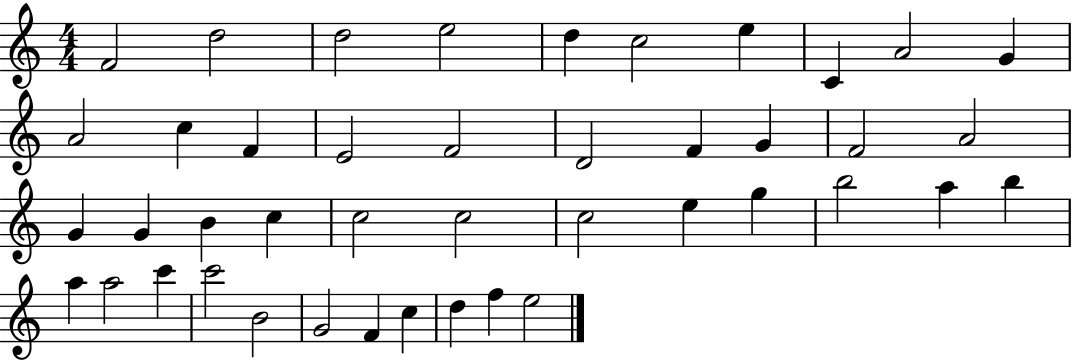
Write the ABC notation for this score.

X:1
T:
M:4/4
L:1/8
K:C
F4 d4 | d4 e4 | d2 c4 e2 | C2 A4 G2 |
A4 c2 F2 | E4 F4 | D4 F2 G2 | F4 A4 |
G2 G2 B2 c2 | c4 c4 | c4 e2 g2 | b4 a2 b2 |
a2 a4 c'2 | c'4 B4 | G4 F2 c2 | d2 f2 e4 |]